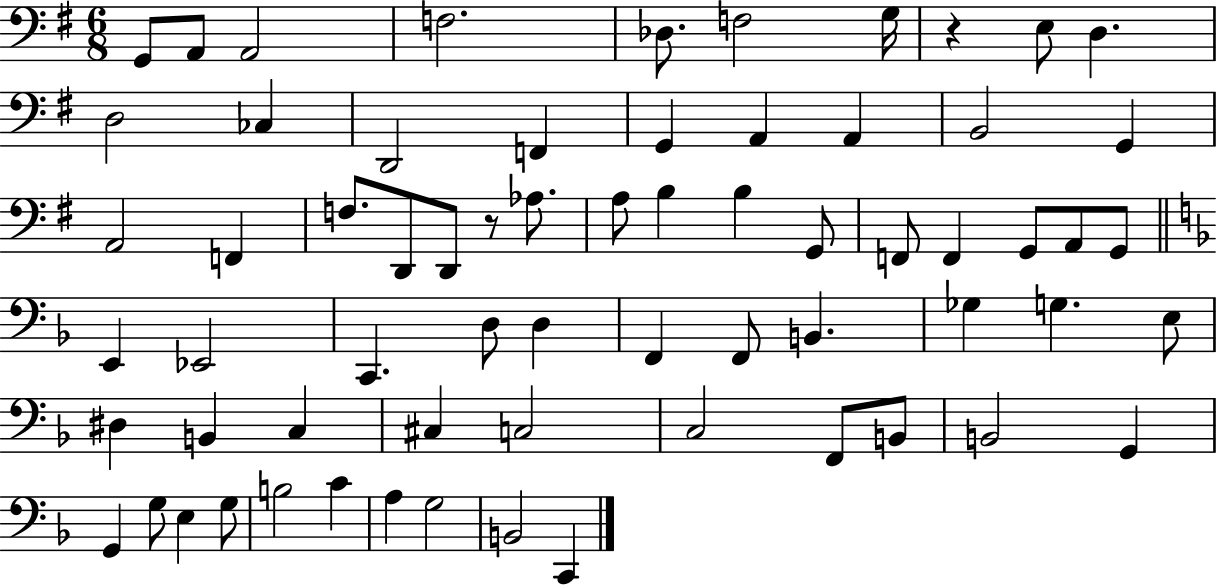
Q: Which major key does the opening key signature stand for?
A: G major